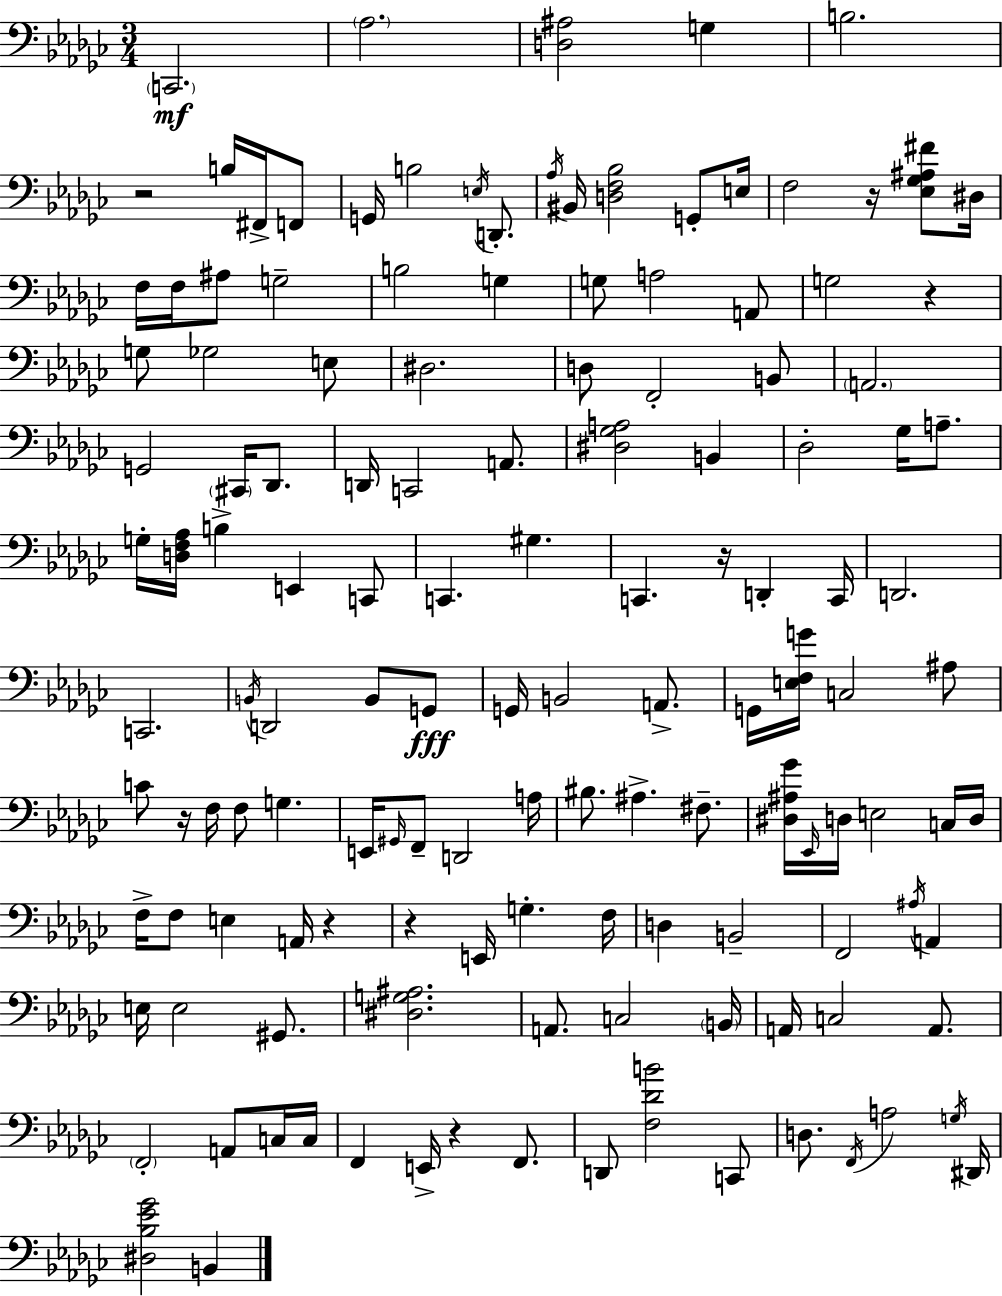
{
  \clef bass
  \numericTimeSignature
  \time 3/4
  \key ees \minor
  \parenthesize c,2.\mf | \parenthesize aes2. | <d ais>2 g4 | b2. | \break r2 b16 fis,16-> f,8 | g,16 b2 \acciaccatura { e16 } d,8.-. | \acciaccatura { aes16 } bis,16 <d f bes>2 g,8-. e16 | f2 r16 <ees ges ais fis'>8 dis16 | \break f16 f16 ais8 g2-- | b2 g4 | g8 a2 a,8 | g2 r4 | \break g8 ges2 e8 | dis2. | d8 f,2-. b,8 | \parenthesize a,2. | \break g,2 \parenthesize cis,16 des,8. | d,16 c,2 a,8. | <dis ges a>2 b,4 | des2-. ges16 a8.-- | \break g16-. <d f aes>16 b4-> e,4 c,8 | c,4. gis4. | c,4. r16 d,4-. c,16 | d,2. | \break c,2. | \acciaccatura { b,16 } d,2 b,8 g,8\fff | g,16 b,2 a,8.-> | g,16 <e f g'>16 c2 ais8 | \break c'8 r16 f16 f8 g4. | e,16 \grace { gis,16 } f,8-- d,2 a16 | bis8. ais4.-> fis8.-- | <dis ais ges'>16 \grace { ees,16 } d16 e2 c16 d16 | \break f16-> f8 e4 a,16 r4 | r4 e,16 g4.-. f16 | d4 b,2-- | f,2 \acciaccatura { ais16 } a,4 | \break e16 e2 gis,8. | <dis g ais>2. | a,8. c2 \parenthesize b,16 | a,16 c2 a,8. | \break \parenthesize f,2-. a,8 c16 c16 | f,4 e,16-> r4 f,8. | d,8 <f des' b'>2 c,8 | d8. \acciaccatura { f,16 } a2 \acciaccatura { g16 } dis,16 | \break <dis bes ees' ges'>2 b,4 | \bar "|."
}